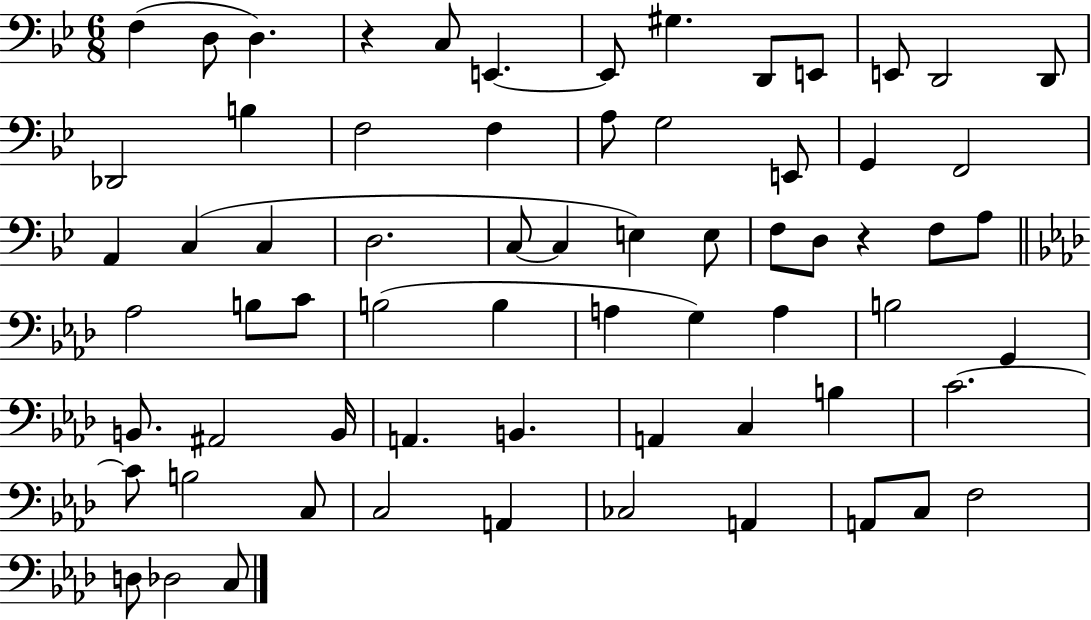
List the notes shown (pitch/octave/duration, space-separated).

F3/q D3/e D3/q. R/q C3/e E2/q. E2/e G#3/q. D2/e E2/e E2/e D2/h D2/e Db2/h B3/q F3/h F3/q A3/e G3/h E2/e G2/q F2/h A2/q C3/q C3/q D3/h. C3/e C3/q E3/q E3/e F3/e D3/e R/q F3/e A3/e Ab3/h B3/e C4/e B3/h B3/q A3/q G3/q A3/q B3/h G2/q B2/e. A#2/h B2/s A2/q. B2/q. A2/q C3/q B3/q C4/h. C4/e B3/h C3/e C3/h A2/q Cb3/h A2/q A2/e C3/e F3/h D3/e Db3/h C3/e